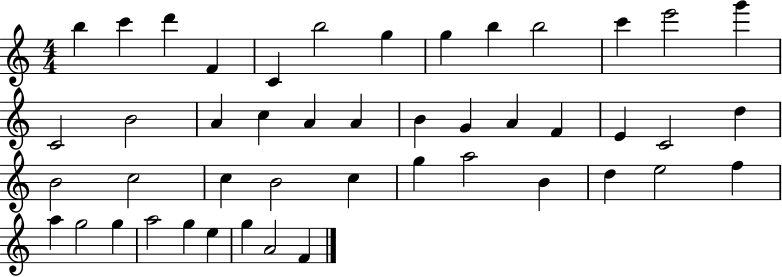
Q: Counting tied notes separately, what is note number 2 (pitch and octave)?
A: C6